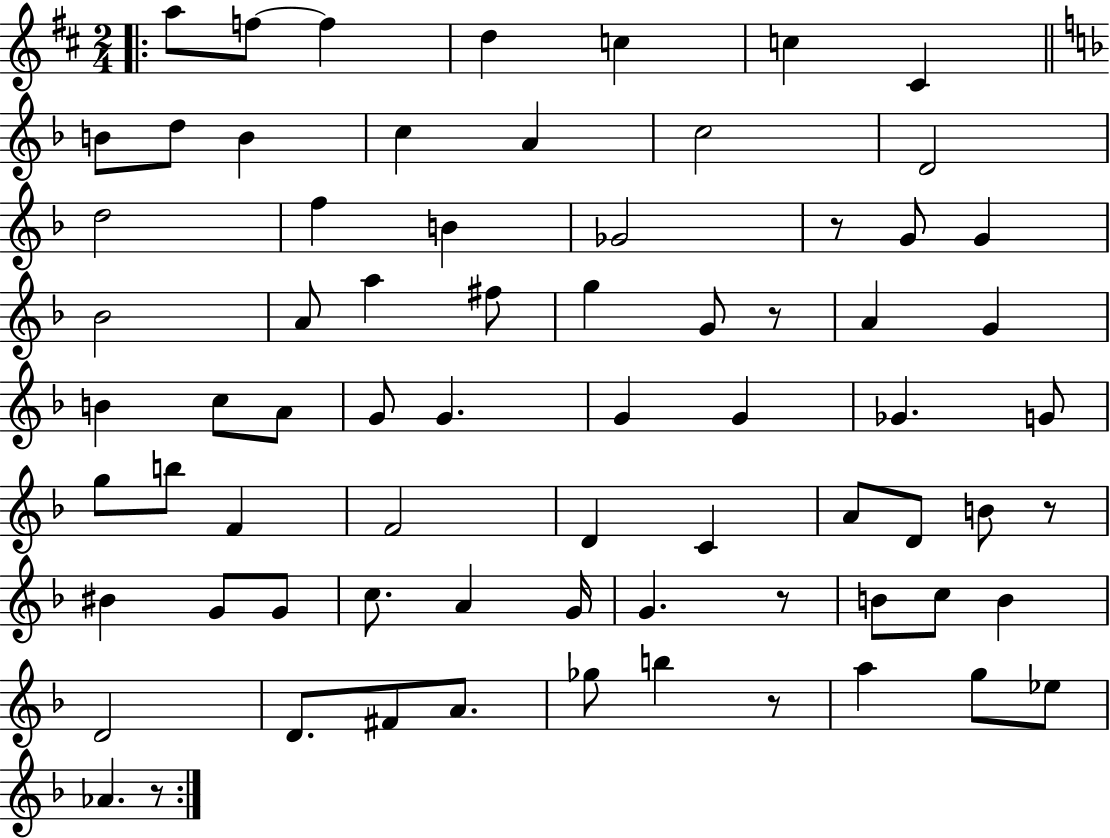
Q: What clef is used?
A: treble